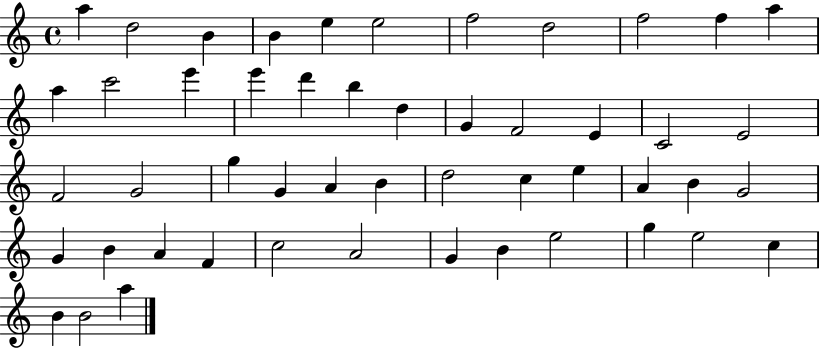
X:1
T:
M:C
L:1/8
K:C
a2 d4 B2 | B2 e2 e4 | f4 d4 | f4 f2 a2 |
a2 c'4 e'2 | e'2 d'2 b2 d2 | G2 F4 E2 | C4 E4 |
F4 G4 | g2 G2 A2 B2 | d4 c2 e2 | A2 B2 G4 |
G2 B2 A2 F2 | c4 A4 | G2 B2 e4 | g2 e4 c2 |
B2 B4 a2 |]